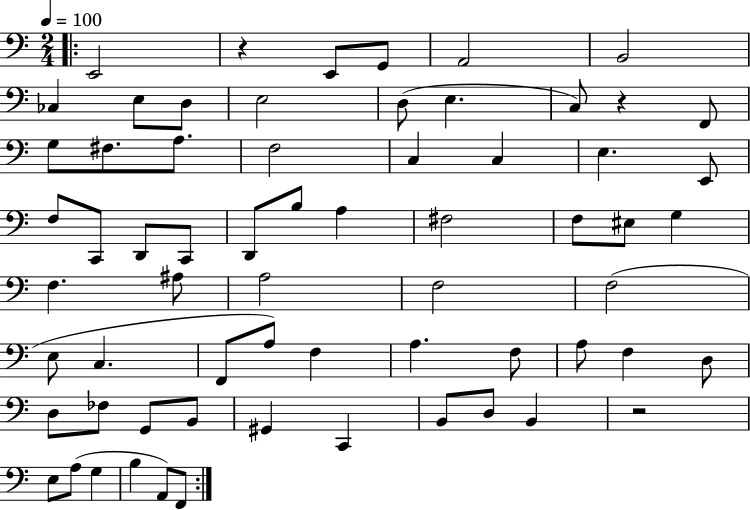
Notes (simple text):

E2/h R/q E2/e G2/e A2/h B2/h Cb3/q E3/e D3/e E3/h D3/e E3/q. C3/e R/q F2/e G3/e F#3/e. A3/e. F3/h C3/q C3/q E3/q. E2/e F3/e C2/e D2/e C2/e D2/e B3/e A3/q F#3/h F3/e E#3/e G3/q F3/q. A#3/e A3/h F3/h F3/h E3/e C3/q. F2/e A3/e F3/q A3/q. F3/e A3/e F3/q D3/e D3/e Fb3/e G2/e B2/e G#2/q C2/q B2/e D3/e B2/q R/h E3/e A3/e G3/q B3/q A2/e F2/e